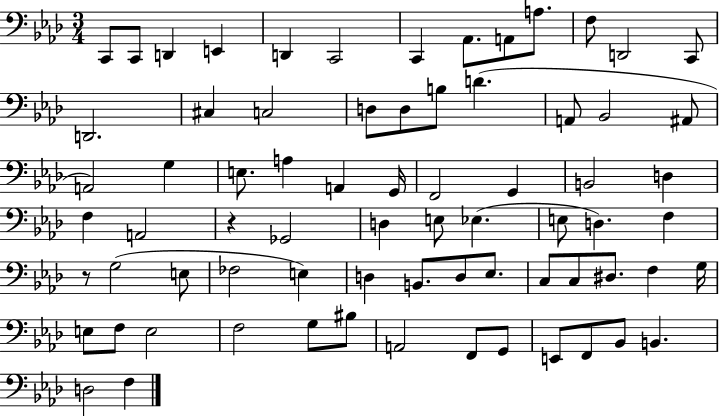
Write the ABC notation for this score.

X:1
T:
M:3/4
L:1/8
K:Ab clef=bass
C,, C,, =D,,2 =E,,2 | =D,,2 C,,4 | C,,2 A,,3/2 =A,, =A,3/2 | F, =D,,4 C,, |
=D,,6 | ^C,2 =C,4 | =D, =D, =B, (=D3 | =A,, B,,4 ^A,, |
=A,,4) G,2 | =E,3/2 =A,2 =A,,2 G,,/2 | F,,4 G,,2 | =B,,4 =D,2 |
F,2 =A,,4 | z2 _G,,4 | =D,2 =E, (_E,3 | =E, =D,3) F,2 |
z (G,4 =E, | _F,4 =E,2) | =D,2 =B,,3/2 =D, E,3/2 | C, C, ^D,3/2 F,2 G,/2 |
=E, F, =E,4 | F,4 G, ^B, | =A,,4 F,, G,, | =E,, F,, B,, =B,,3 |
=D,4 F,2 |]